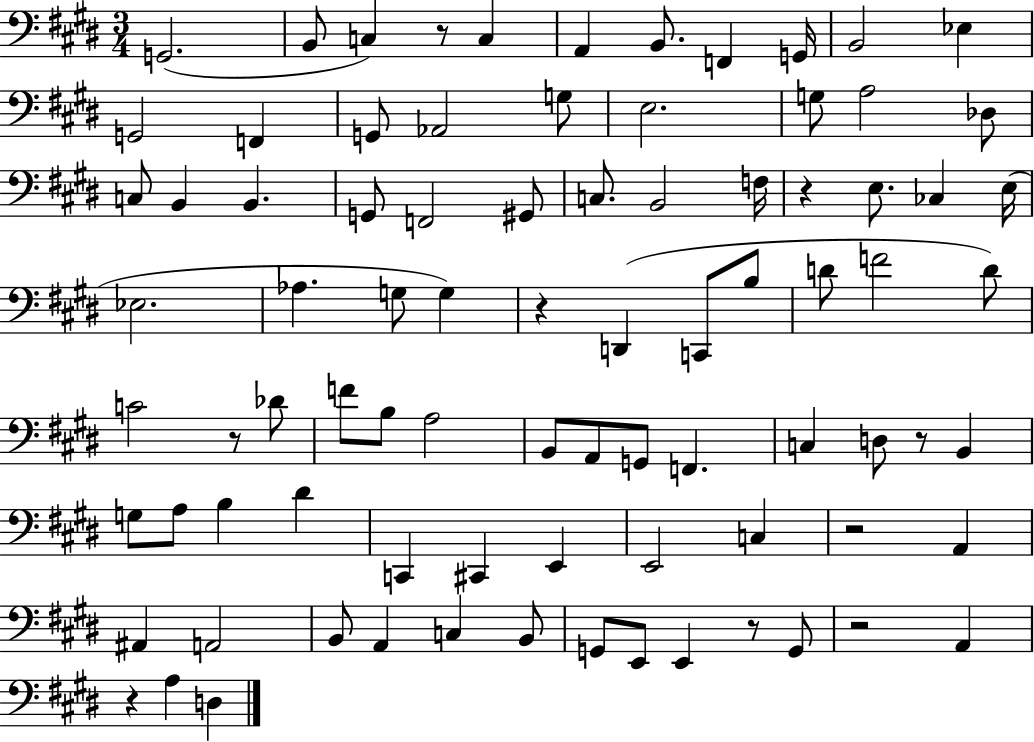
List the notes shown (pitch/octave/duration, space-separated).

G2/h. B2/e C3/q R/e C3/q A2/q B2/e. F2/q G2/s B2/h Eb3/q G2/h F2/q G2/e Ab2/h G3/e E3/h. G3/e A3/h Db3/e C3/e B2/q B2/q. G2/e F2/h G#2/e C3/e. B2/h F3/s R/q E3/e. Cb3/q E3/s Eb3/h. Ab3/q. G3/e G3/q R/q D2/q C2/e B3/e D4/e F4/h D4/e C4/h R/e Db4/e F4/e B3/e A3/h B2/e A2/e G2/e F2/q. C3/q D3/e R/e B2/q G3/e A3/e B3/q D#4/q C2/q C#2/q E2/q E2/h C3/q R/h A2/q A#2/q A2/h B2/e A2/q C3/q B2/e G2/e E2/e E2/q R/e G2/e R/h A2/q R/q A3/q D3/q